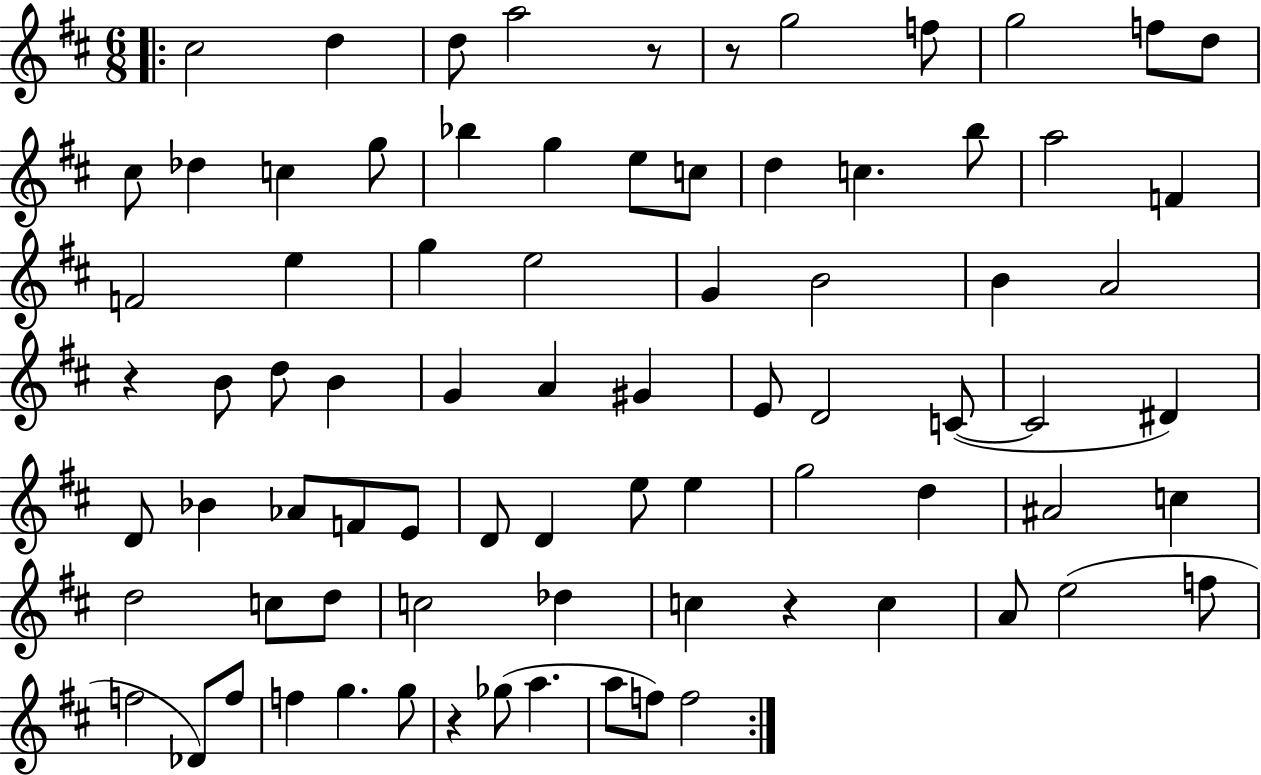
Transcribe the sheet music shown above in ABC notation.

X:1
T:
M:6/8
L:1/8
K:D
|: c4 d2 | d a4 z | z g4 =f | g4 =f d |
c _d2 =c2 g | _b2 g2 e =c | d2 =c3 b | a4 =F2 |
=F4 e2 | g2 e4 | G2 B4 | B2 A4 |
z2 B d B2 | G2 A2 ^G2 | E D4 (=C- | =C4 ^D2) |
D _B2 _A =F E | D D2 e e2 | g4 d2 | ^A4 =c2 |
d4 =c d | =c4 _d2 | =c2 z2 =c2 | A (e4 =f |
=f4 _D) =f | =f2 g3 g | z2 (_g a3 | a =f) =f4 :|